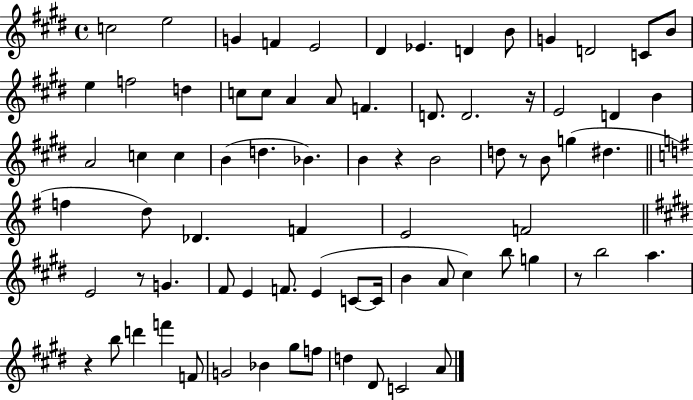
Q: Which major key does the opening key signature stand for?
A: E major